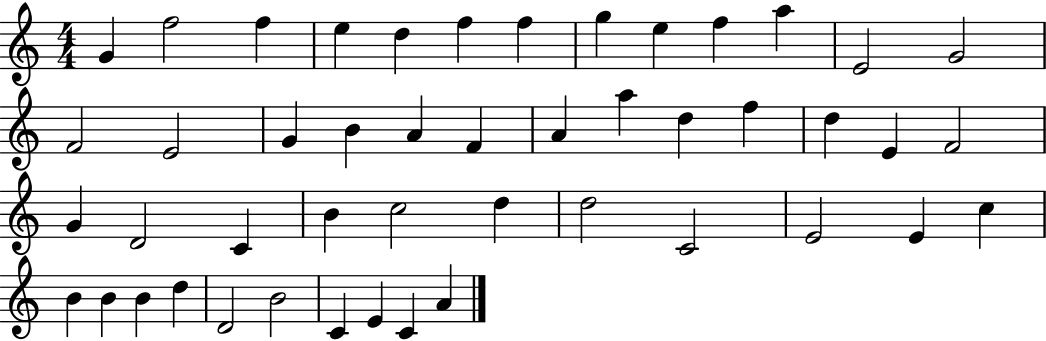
X:1
T:
M:4/4
L:1/8
K:C
G2 f4 f2 | e2 d2 f2 f2 | g2 e2 f2 a2 | E4 G4 |
F4 E4 | G2 B2 A2 F2 | A2 a2 d2 f2 | d2 E2 F4 |
G2 D4 C2 | B2 c4 d2 | d4 C4 | E4 E2 c2 |
B2 B2 B2 d2 | D4 B4 | C2 E2 C2 A2 |]